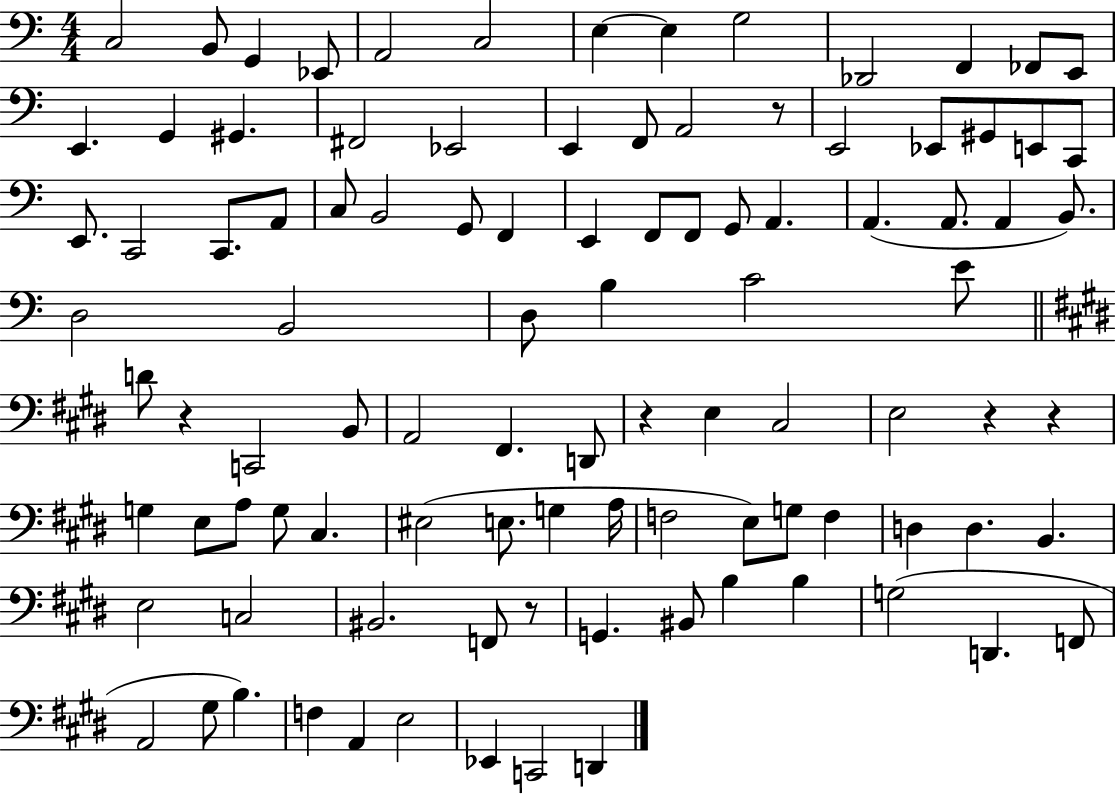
{
  \clef bass
  \numericTimeSignature
  \time 4/4
  \key c \major
  c2 b,8 g,4 ees,8 | a,2 c2 | e4~ e4 g2 | des,2 f,4 fes,8 e,8 | \break e,4. g,4 gis,4. | fis,2 ees,2 | e,4 f,8 a,2 r8 | e,2 ees,8 gis,8 e,8 c,8 | \break e,8. c,2 c,8. a,8 | c8 b,2 g,8 f,4 | e,4 f,8 f,8 g,8 a,4. | a,4.( a,8. a,4 b,8.) | \break d2 b,2 | d8 b4 c'2 e'8 | \bar "||" \break \key e \major d'8 r4 c,2 b,8 | a,2 fis,4. d,8 | r4 e4 cis2 | e2 r4 r4 | \break g4 e8 a8 g8 cis4. | eis2( e8. g4 a16 | f2 e8) g8 f4 | d4 d4. b,4. | \break e2 c2 | bis,2. f,8 r8 | g,4. bis,8 b4 b4 | g2( d,4. f,8 | \break a,2 gis8 b4.) | f4 a,4 e2 | ees,4 c,2 d,4 | \bar "|."
}